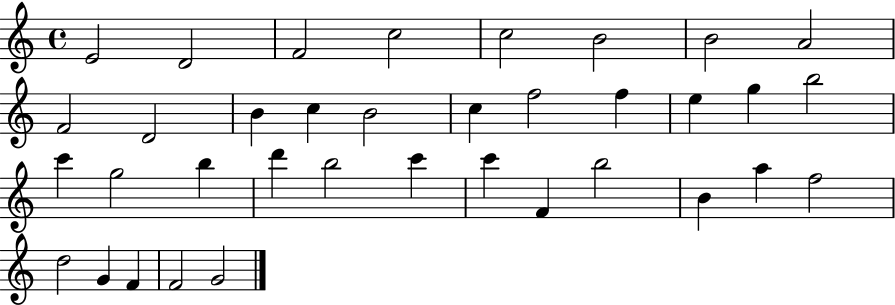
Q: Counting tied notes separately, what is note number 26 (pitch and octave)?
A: C6